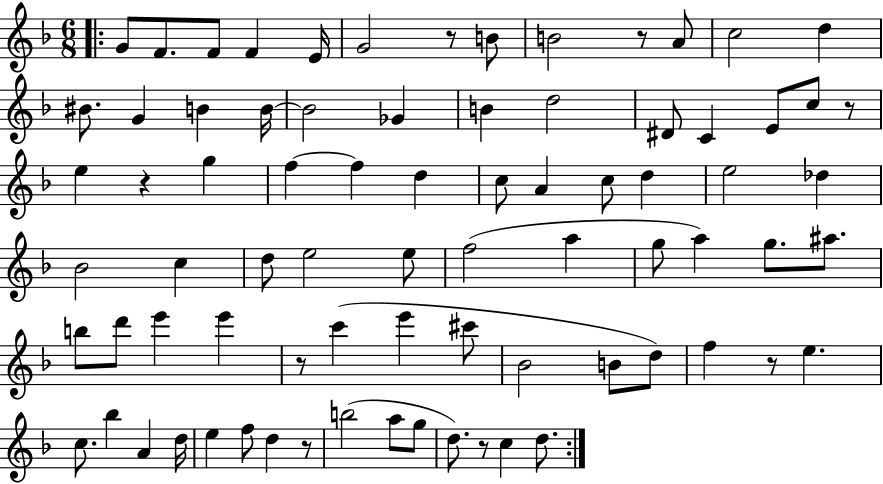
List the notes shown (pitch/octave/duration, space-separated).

G4/e F4/e. F4/e F4/q E4/s G4/h R/e B4/e B4/h R/e A4/e C5/h D5/q B#4/e. G4/q B4/q B4/s B4/h Gb4/q B4/q D5/h D#4/e C4/q E4/e C5/e R/e E5/q R/q G5/q F5/q F5/q D5/q C5/e A4/q C5/e D5/q E5/h Db5/q Bb4/h C5/q D5/e E5/h E5/e F5/h A5/q G5/e A5/q G5/e. A#5/e. B5/e D6/e E6/q E6/q R/e C6/q E6/q C#6/e Bb4/h B4/e D5/e F5/q R/e E5/q. C5/e. Bb5/q A4/q D5/s E5/q F5/e D5/q R/e B5/h A5/e G5/e D5/e. R/e C5/q D5/e.